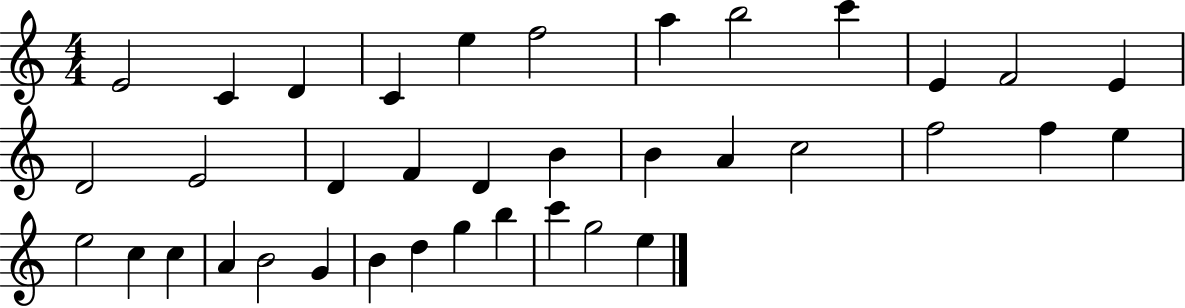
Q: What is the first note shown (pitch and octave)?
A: E4